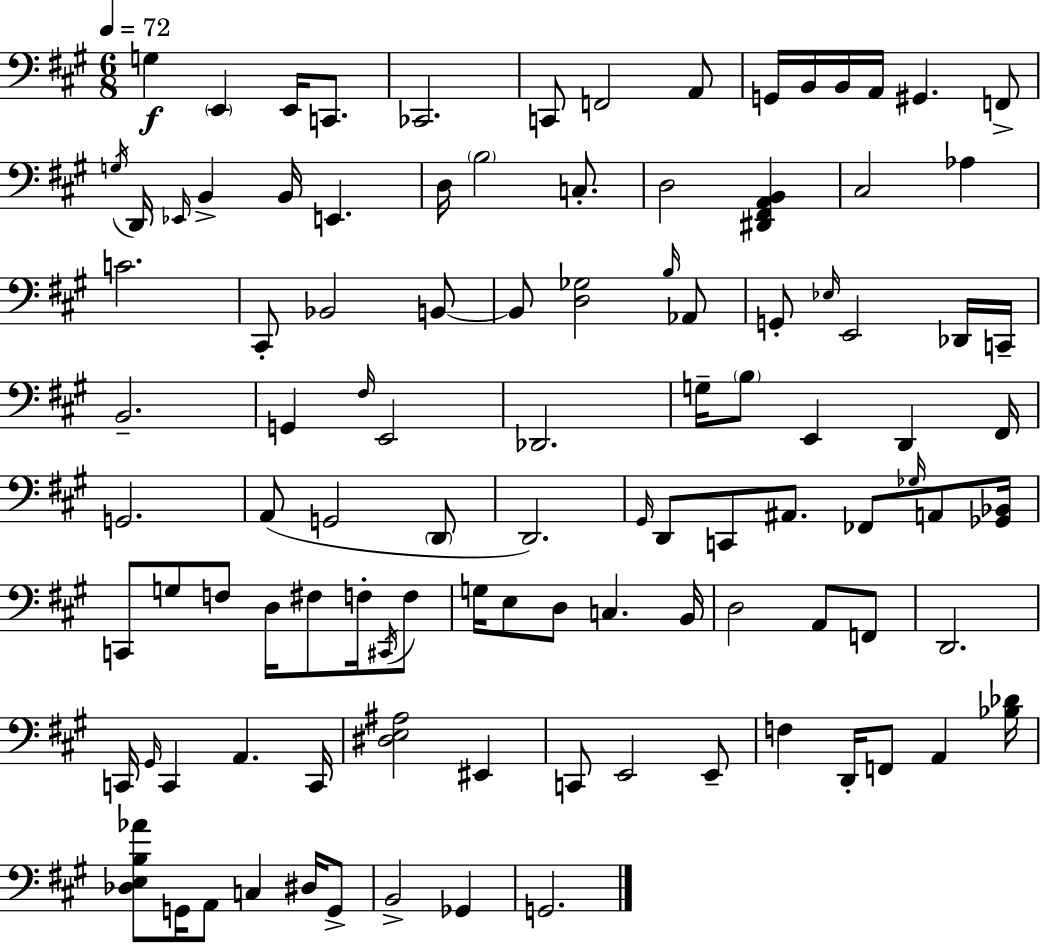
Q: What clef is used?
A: bass